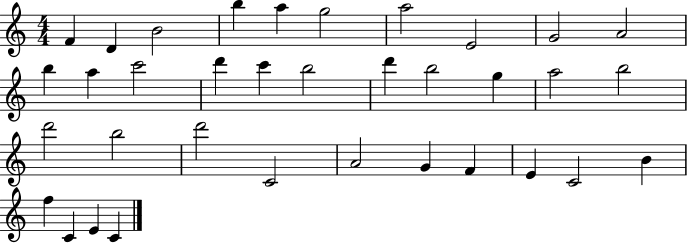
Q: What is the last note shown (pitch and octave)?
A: C4